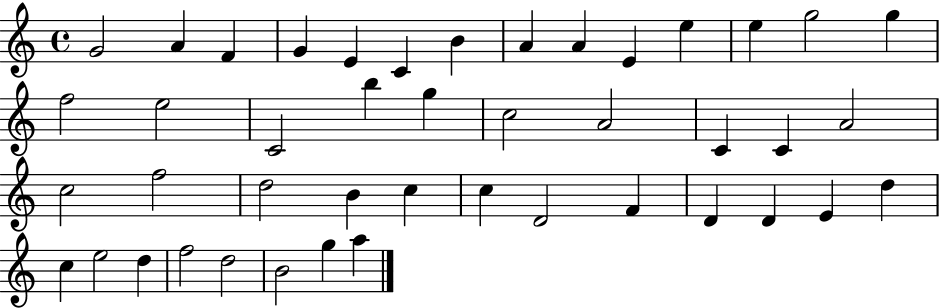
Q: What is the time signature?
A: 4/4